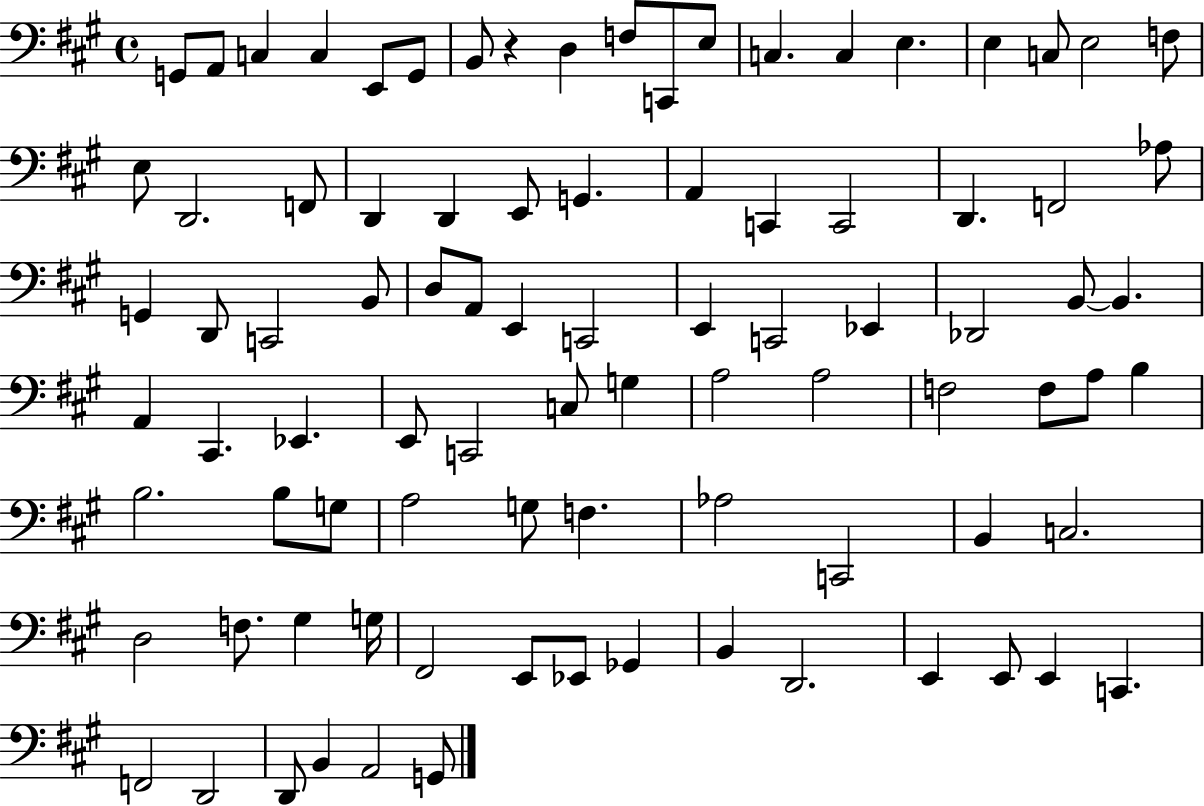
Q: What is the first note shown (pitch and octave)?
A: G2